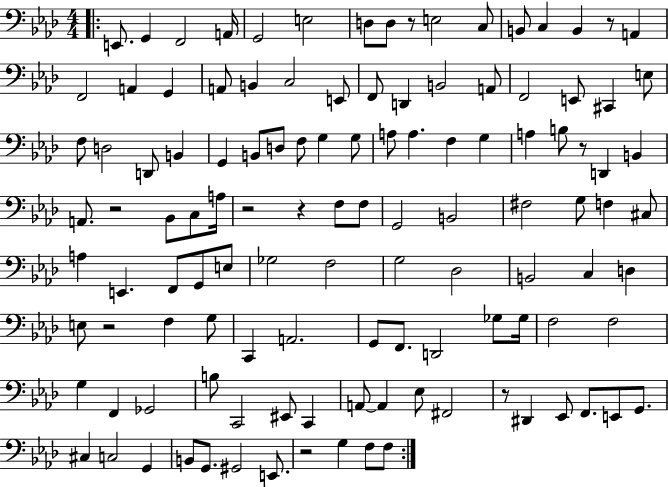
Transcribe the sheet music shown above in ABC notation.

X:1
T:
M:4/4
L:1/8
K:Ab clef=bass
|: =E,,3/2 G,,2 F,,4 =A,,/2 | G,,4 =E,4 | =D, =D, z =E,4 C, | =B,, C,2 =B,,2 z =A,,2 |
F,,4 =A,,2 G,,2 | =A,, =B,,2 C,4 =E,, | F,, =D,,2 =B,,4 =A,, | F,,4 =E,, ^C,,2 =E, |
F, =D,4 =D,, =B,,2 | G,,2 =B,, =D, F, G,2 G, | =A, =A,3 F,2 G,2 | =A,2 =B, z =D,,2 =B,,2 |
=A,,3/2 z4 B,, C, =A,/2 | z4 z2 F, F, | G,,4 =B,,4 | ^F,4 G, =F,2 ^C, |
=A,2 =E,,3 F,, G,, =E, | _G,4 F,4 | G,4 D,4 | =B,,4 C,2 =D,2 |
=E, z4 F,2 G, | C,,2 =A,,6 | G,, F,,3/2 =D,,4 _G, _G,/2 | F,4 F,4 |
G,2 F,,2 _G,,4 | =B, C,,4 ^E,, C,,2 | =A,,- =A,,2 E, ^F,,4 | z ^D,,2 E,, F,,3/2 =E,, G,,3/2 |
^C,2 =C,4 G,,2 | =B,, G,,3/2 ^G,,4 =E,,3/2 | z4 G,2 F, F, :|